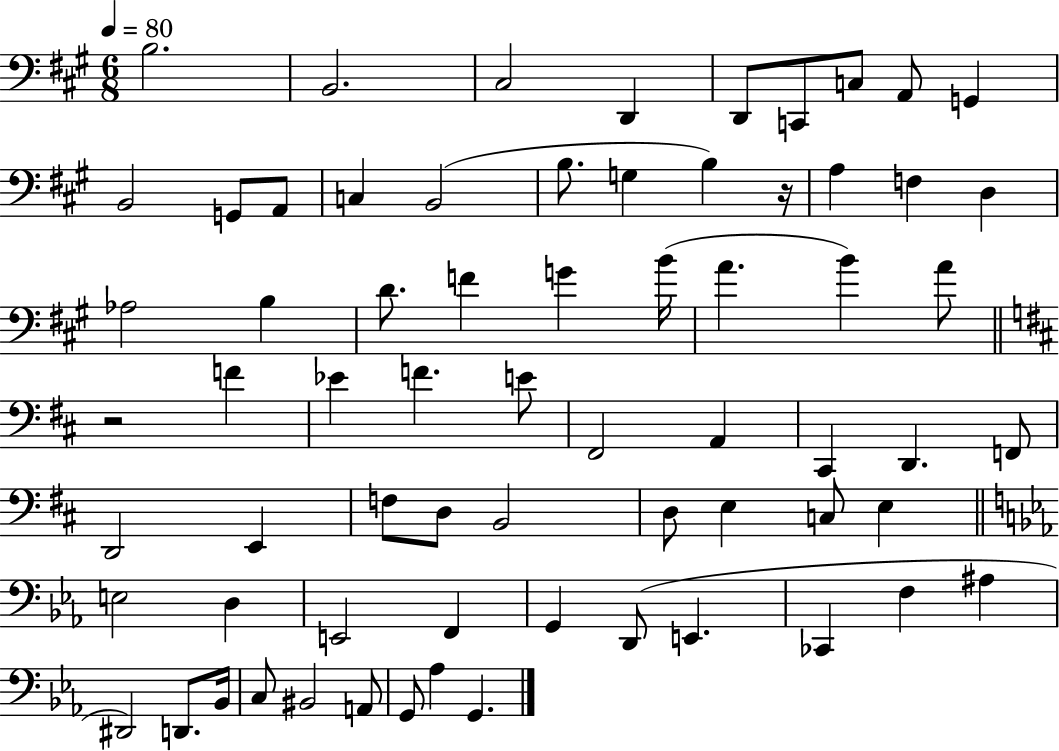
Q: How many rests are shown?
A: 2